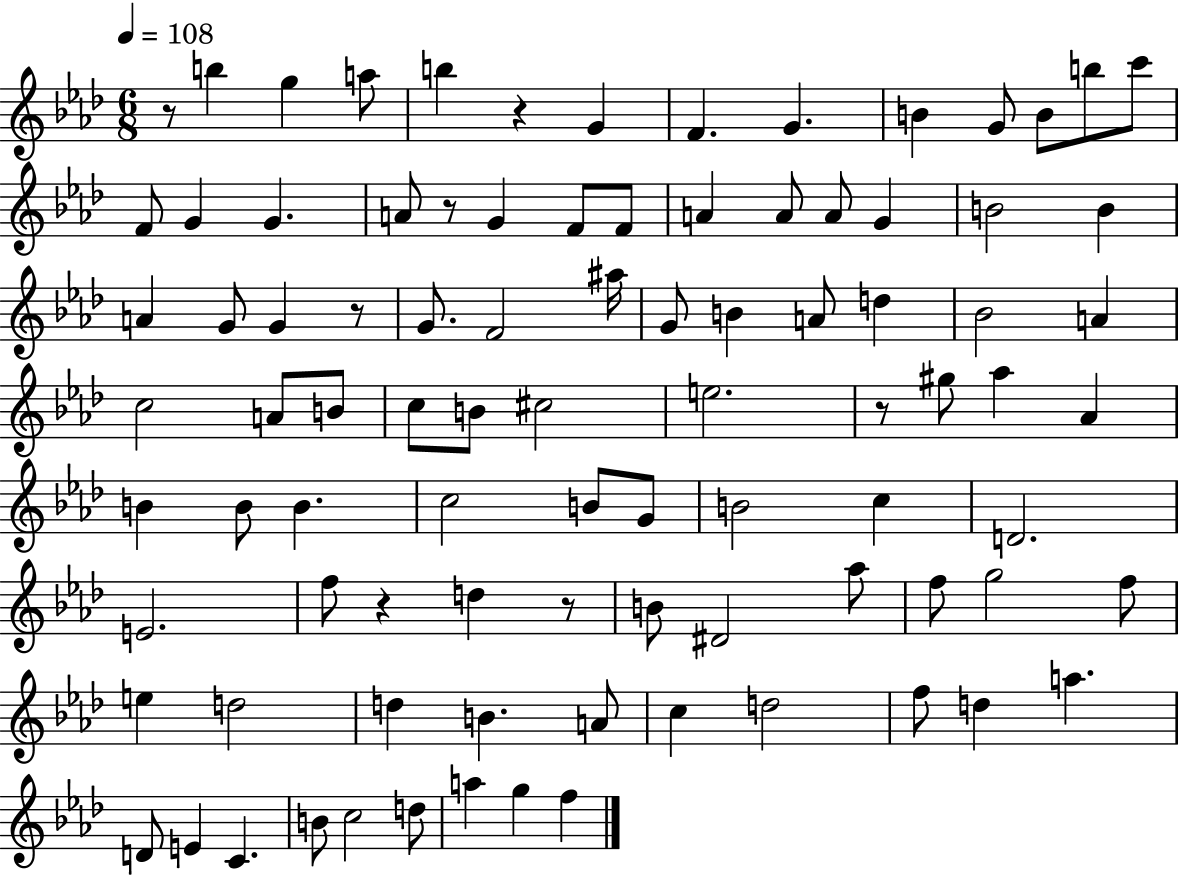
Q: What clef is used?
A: treble